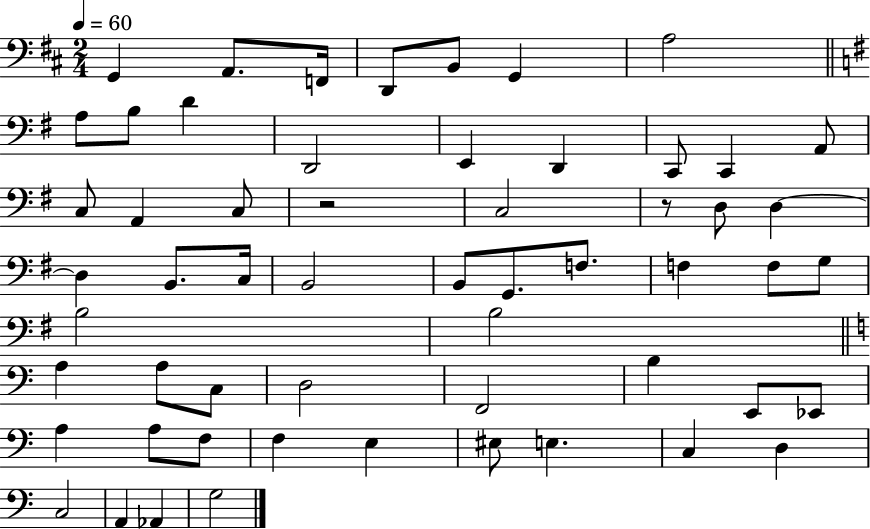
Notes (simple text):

G2/q A2/e. F2/s D2/e B2/e G2/q A3/h A3/e B3/e D4/q D2/h E2/q D2/q C2/e C2/q A2/e C3/e A2/q C3/e R/h C3/h R/e D3/e D3/q D3/q B2/e. C3/s B2/h B2/e G2/e. F3/e. F3/q F3/e G3/e B3/h B3/h A3/q A3/e C3/e D3/h F2/h B3/q E2/e Eb2/e A3/q A3/e F3/e F3/q E3/q E#3/e E3/q. C3/q D3/q C3/h A2/q Ab2/q G3/h